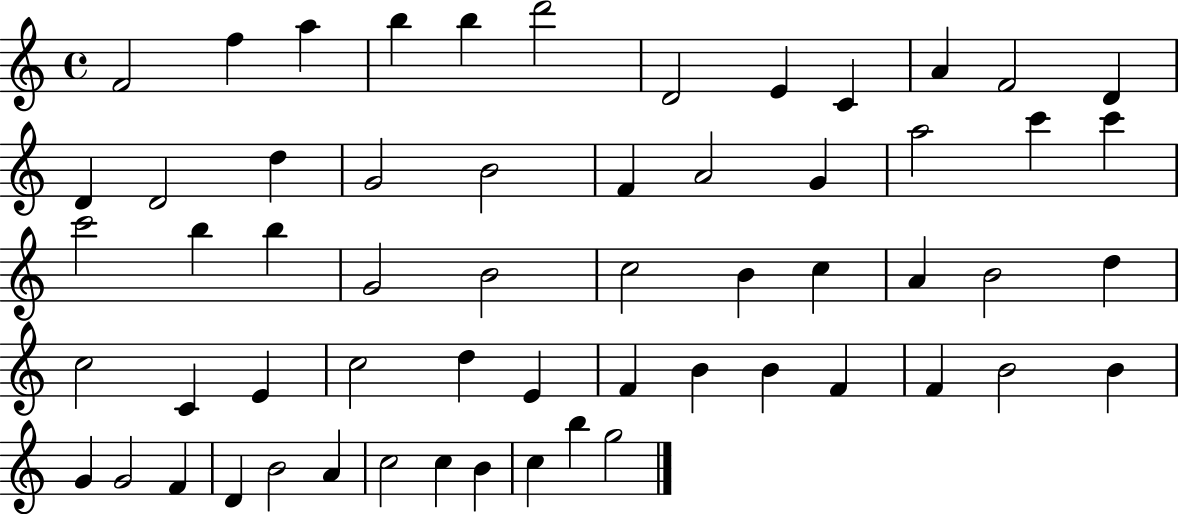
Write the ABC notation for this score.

X:1
T:
M:C
L:1/8
K:C
F4 f2 a2 | b2 b2 d'4 | D4 E2 C2 | A2 F4 D2 |
D2 D4 d2 | G4 B4 | F2 A4 G2 | a4 c'2 c'2 |
c'4 b2 b2 | G4 B4 | c4 B2 c2 | A2 B4 d2 |
c4 C2 E2 | c4 d2 E2 | F2 B2 B2 F2 | F2 B4 B2 |
G2 G4 F2 | D2 B4 A2 | c4 c2 B2 | c2 b2 g4 |]